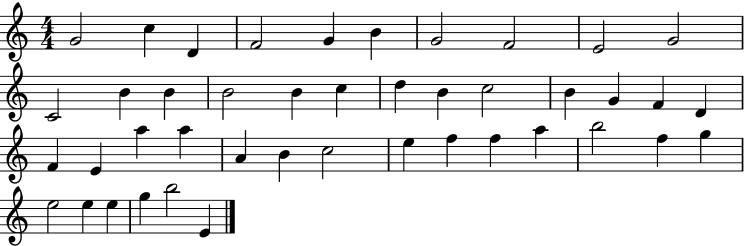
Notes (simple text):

G4/h C5/q D4/q F4/h G4/q B4/q G4/h F4/h E4/h G4/h C4/h B4/q B4/q B4/h B4/q C5/q D5/q B4/q C5/h B4/q G4/q F4/q D4/q F4/q E4/q A5/q A5/q A4/q B4/q C5/h E5/q F5/q F5/q A5/q B5/h F5/q G5/q E5/h E5/q E5/q G5/q B5/h E4/q